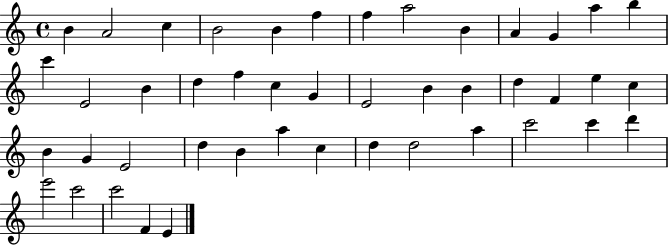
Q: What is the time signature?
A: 4/4